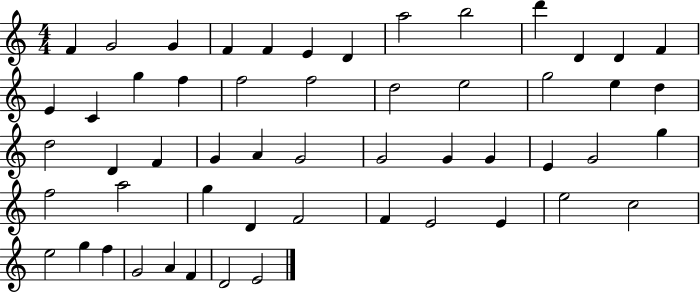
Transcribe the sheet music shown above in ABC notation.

X:1
T:
M:4/4
L:1/8
K:C
F2 G4 G2 | F2 F2 E2 D2 | a4 b4 | d'2 D2 D2 F2 |
E2 C2 g2 f2 | f4 f4 | d4 e4 | g4 e2 d2 |
d4 D2 F2 | G2 A2 G4 | G4 G2 G2 | E2 G4 g2 |
f4 a4 | g2 D2 F4 | F2 E4 E2 | e4 c4 |
e4 g2 f2 | G4 A2 F2 | D4 E4 |]